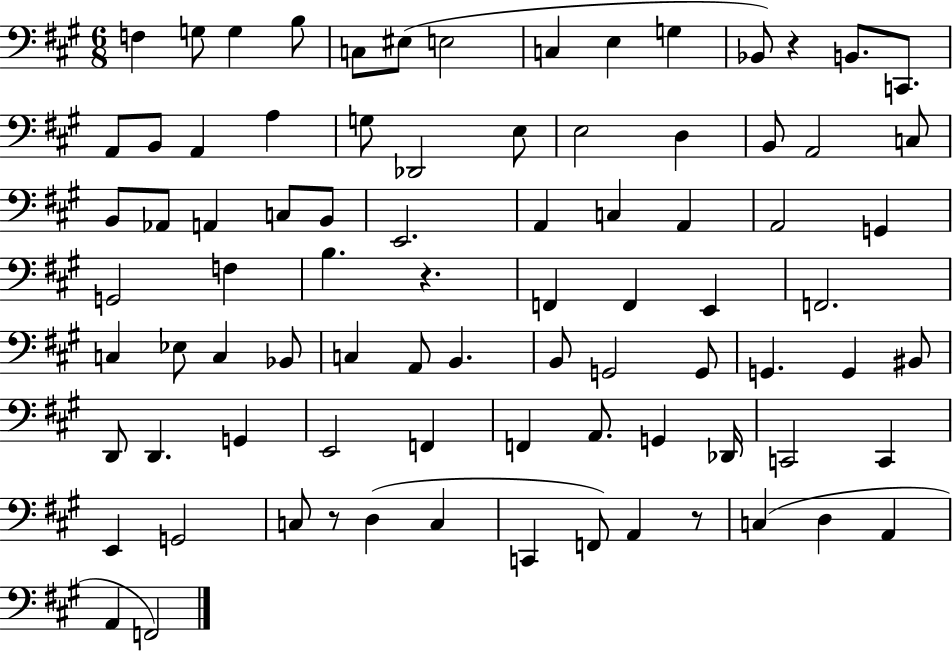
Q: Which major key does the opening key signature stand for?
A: A major